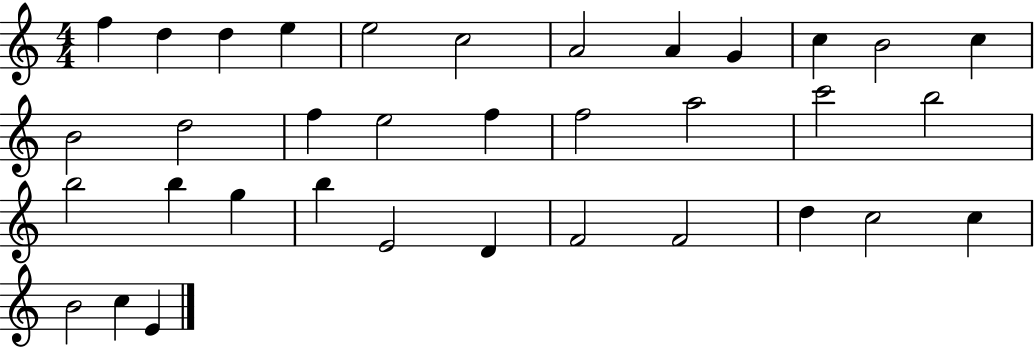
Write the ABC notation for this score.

X:1
T:
M:4/4
L:1/8
K:C
f2 d2 d2 e2 | e4 c4 | A4 A2 G2 | c2 B4 c2 |
B4 d4 | f2 e4 f2 | f4 a4 | c'4 b4 |
b4 b2 g2 | b2 E4 D2 | F4 F4 | d2 c4 c2 |
B4 c2 E2 |]